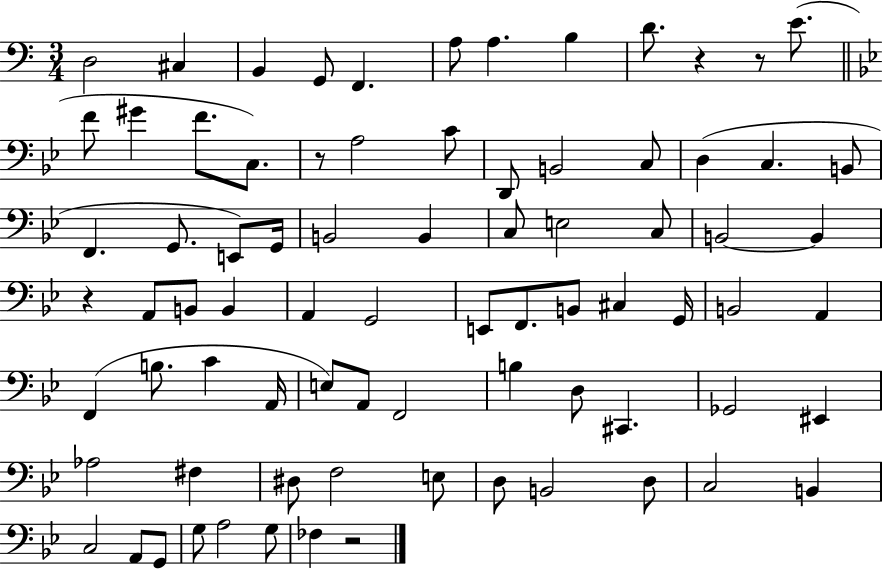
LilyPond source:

{
  \clef bass
  \numericTimeSignature
  \time 3/4
  \key c \major
  d2 cis4 | b,4 g,8 f,4. | a8 a4. b4 | d'8. r4 r8 e'8.( | \break \bar "||" \break \key g \minor f'8 gis'4 f'8. c8.) | r8 a2 c'8 | d,8 b,2 c8 | d4( c4. b,8 | \break f,4. g,8. e,8) g,16 | b,2 b,4 | c8 e2 c8 | b,2~ b,4 | \break r4 a,8 b,8 b,4 | a,4 g,2 | e,8 f,8. b,8 cis4 g,16 | b,2 a,4 | \break f,4( b8. c'4 a,16 | e8) a,8 f,2 | b4 d8 cis,4. | ges,2 eis,4 | \break aes2 fis4 | dis8 f2 e8 | d8 b,2 d8 | c2 b,4 | \break c2 a,8 g,8 | g8 a2 g8 | fes4 r2 | \bar "|."
}